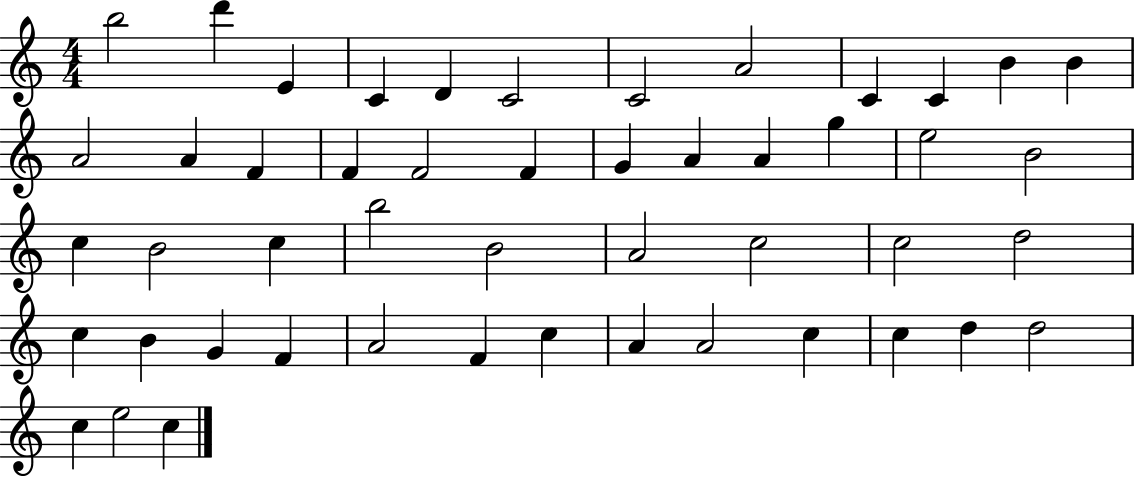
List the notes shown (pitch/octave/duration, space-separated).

B5/h D6/q E4/q C4/q D4/q C4/h C4/h A4/h C4/q C4/q B4/q B4/q A4/h A4/q F4/q F4/q F4/h F4/q G4/q A4/q A4/q G5/q E5/h B4/h C5/q B4/h C5/q B5/h B4/h A4/h C5/h C5/h D5/h C5/q B4/q G4/q F4/q A4/h F4/q C5/q A4/q A4/h C5/q C5/q D5/q D5/h C5/q E5/h C5/q